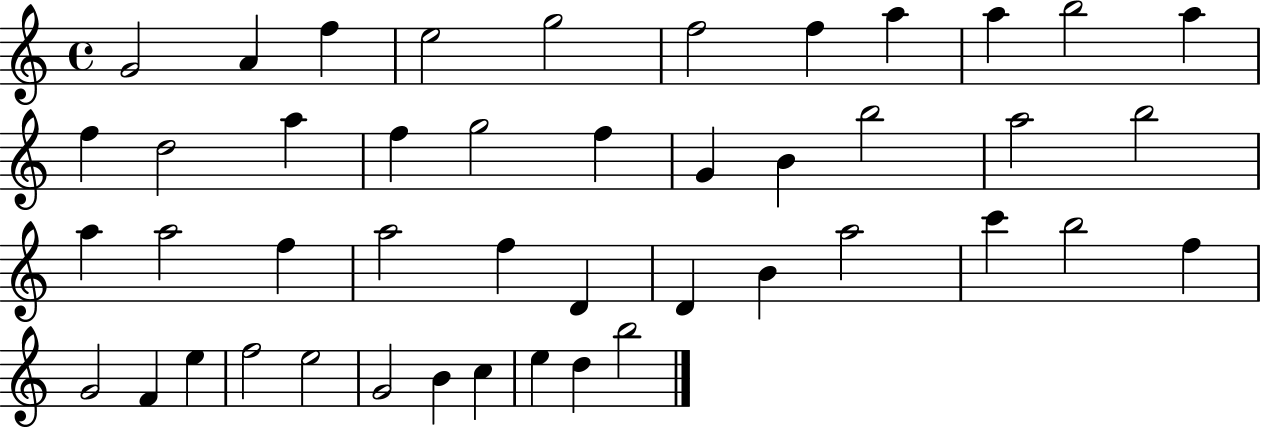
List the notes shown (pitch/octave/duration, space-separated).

G4/h A4/q F5/q E5/h G5/h F5/h F5/q A5/q A5/q B5/h A5/q F5/q D5/h A5/q F5/q G5/h F5/q G4/q B4/q B5/h A5/h B5/h A5/q A5/h F5/q A5/h F5/q D4/q D4/q B4/q A5/h C6/q B5/h F5/q G4/h F4/q E5/q F5/h E5/h G4/h B4/q C5/q E5/q D5/q B5/h